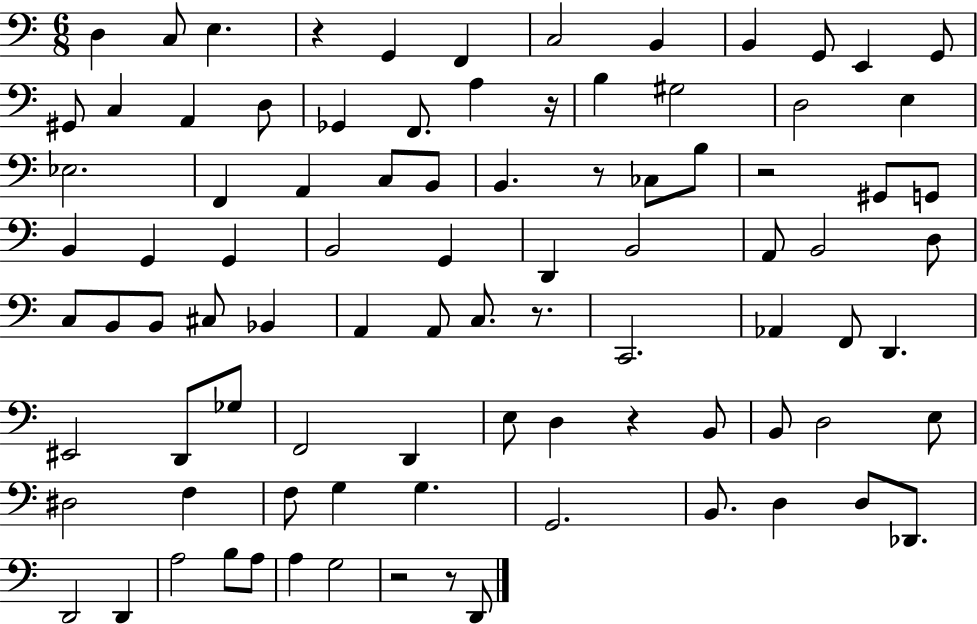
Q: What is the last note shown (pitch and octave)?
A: D2